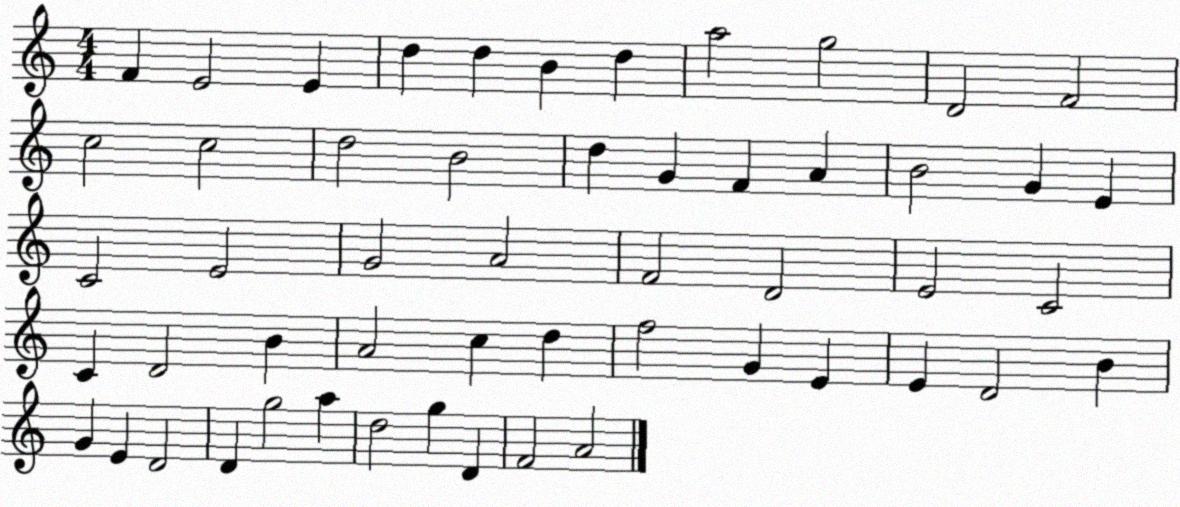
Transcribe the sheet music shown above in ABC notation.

X:1
T:
M:4/4
L:1/8
K:C
F2 E4 E2 | d2 d2 B2 d2 | a4 g4 | D4 F4 |
c4 c4 | d4 B4 | d2 G2 F2 A2 | B4 G2 E2 |
C4 E4 | G4 A4 | F4 D4 | E4 C4 |
C2 D4 B2 | A4 c2 d2 | f4 G2 E2 | E2 D4 B2 |
G2 E2 D4 | D2 g4 a2 | d4 g2 D2 | F4 A4 |]